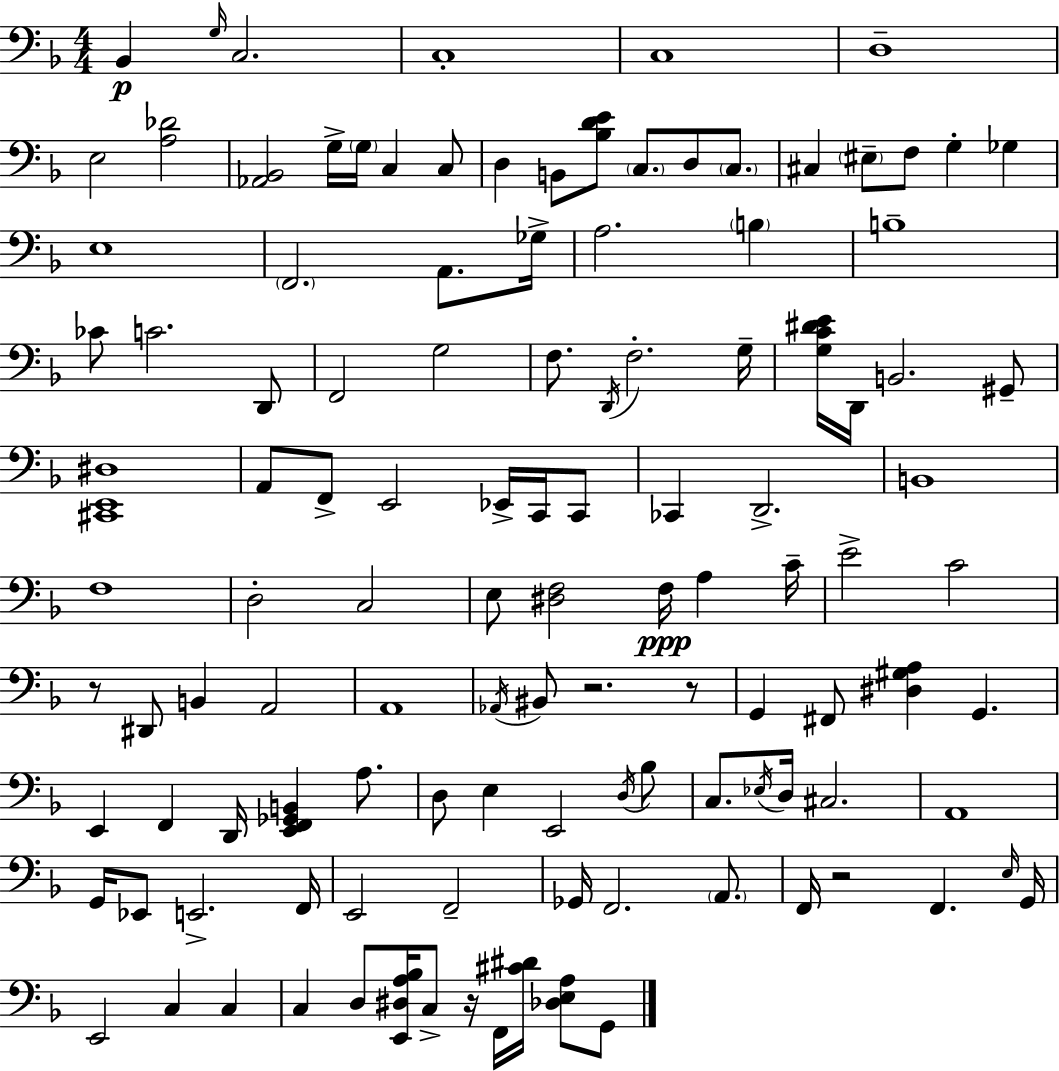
{
  \clef bass
  \numericTimeSignature
  \time 4/4
  \key d \minor
  bes,4\p \grace { g16 } c2. | c1-. | c1 | d1-- | \break e2 <a des'>2 | <aes, bes,>2 g16-> \parenthesize g16 c4 c8 | d4 b,8 <bes d' e'>8 \parenthesize c8. d8 \parenthesize c8. | cis4 \parenthesize eis8-- f8 g4-. ges4 | \break e1 | \parenthesize f,2. a,8. ges16-> | a2. \parenthesize b4 | b1-- | \break ces'8 c'2. d,8 | f,2 g2 | f8. \acciaccatura { d,16 } f2.-. g16-- | <g c' dis' e'>16 d,16 b,2. gis,8-- | \break <cis, e, dis>1 | a,8 f,8-> e,2 ees,16-> c,16 c,8 | ces,4 d,2.-> | b,1 | \break f1 | d2-. c2 | e8 <dis f>2 f16\ppp a4 c'16-- | e'2-> c'2 | \break r8 dis,8 b,4 a,2 | a,1 | \acciaccatura { aes,16 } bis,8 r2. r8 | g,4 fis,8 <dis gis a>4 g,4. | \break e,4 f,4 d,16 <e, f, ges, b,>4 a8. | d8 e4 e,2 \acciaccatura { d16 } bes8 | c8. \acciaccatura { ees16 } d16 cis2. | a,1 | \break g,16 ees,8 e,2.-> f,16 | e,2 f,2-- | ges,16 f,2. \parenthesize a,8. | f,16 r2 f,4. \grace { e16 } g,16 | \break e,2 c4 c4 | c4 d8 <e, dis a bes>16 c8-> r16 f,16 <cis' dis'>16 <des e a>8 g,8 | \bar "|."
}